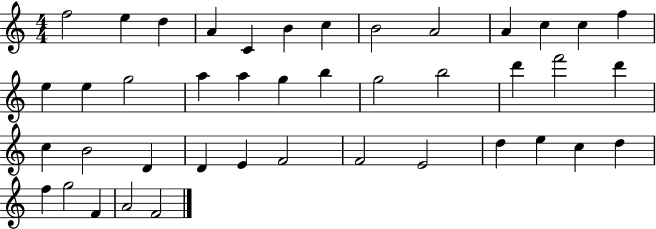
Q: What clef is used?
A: treble